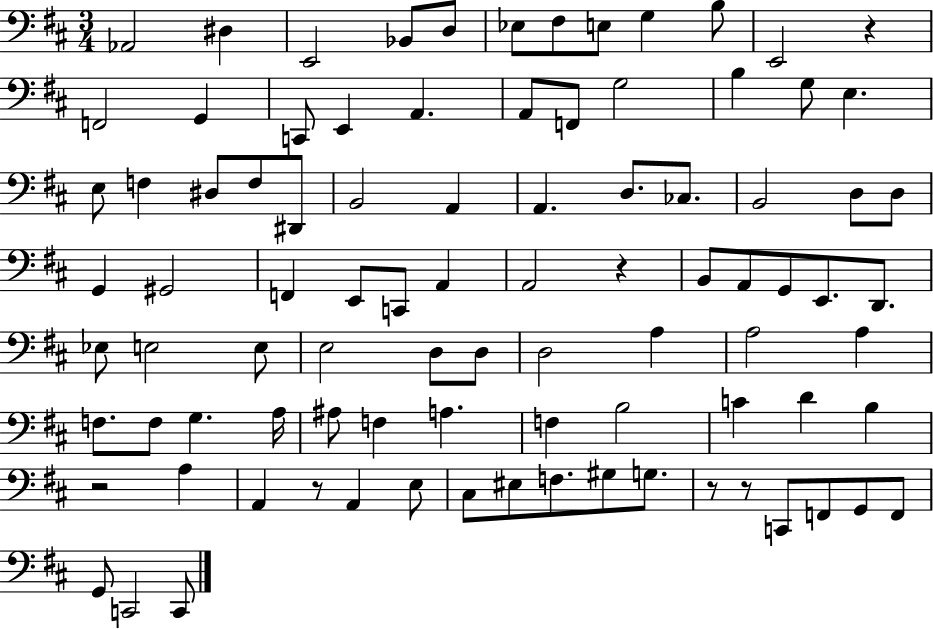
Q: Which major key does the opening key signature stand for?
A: D major